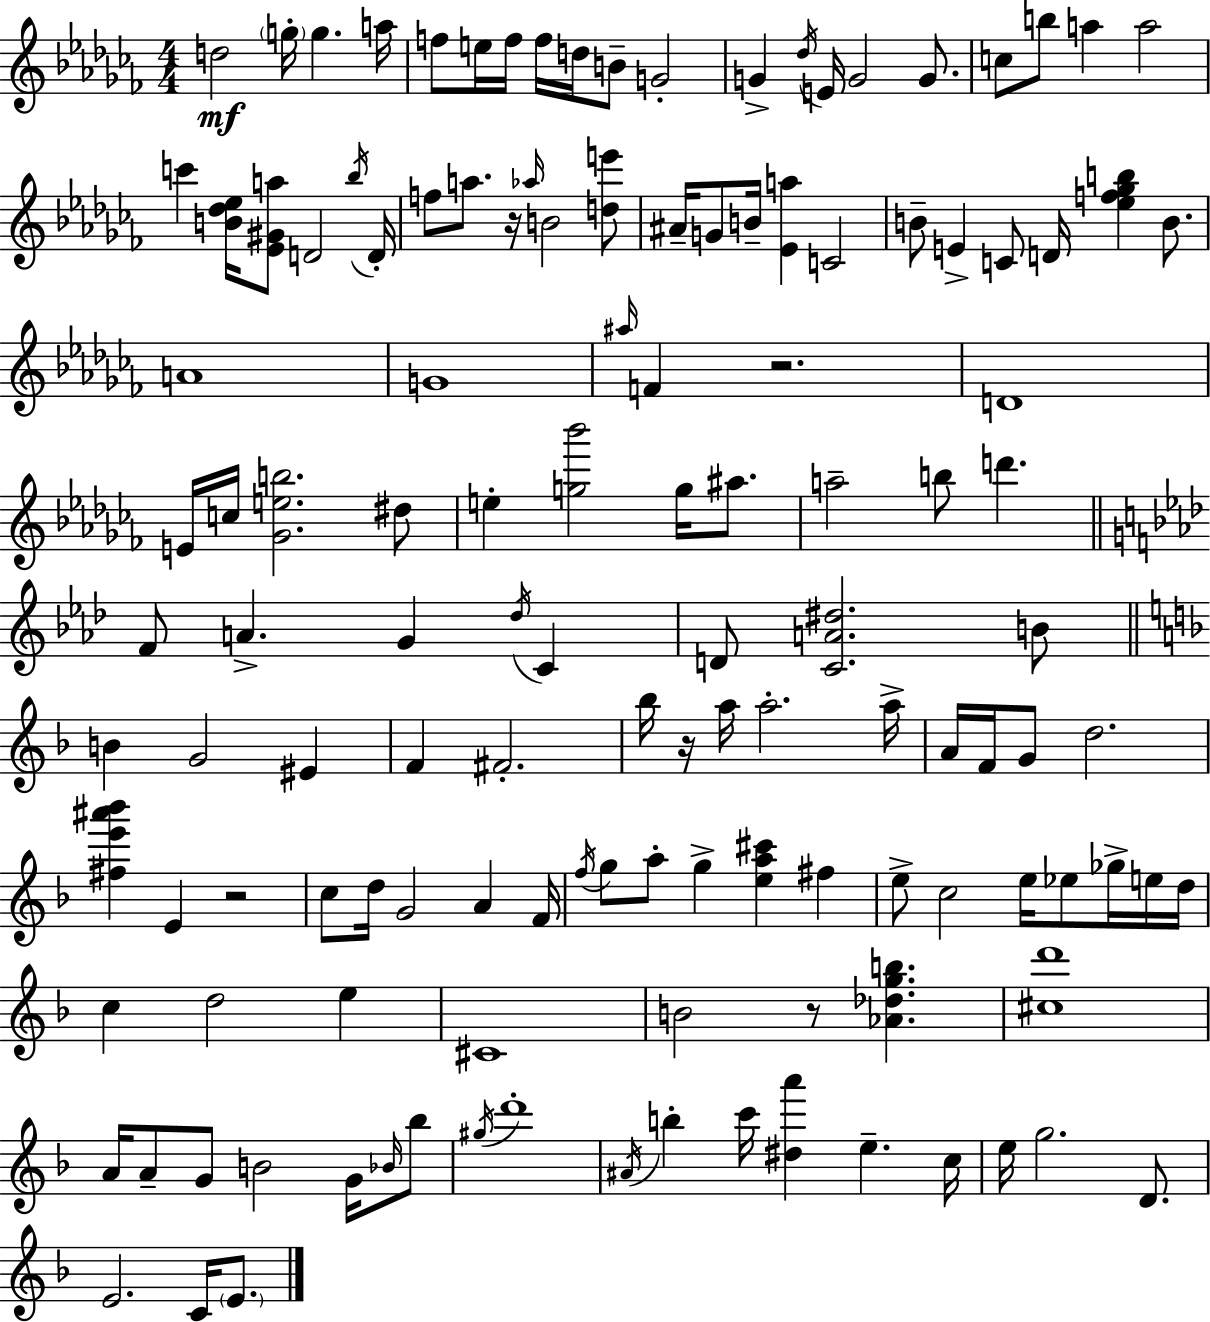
X:1
T:
M:4/4
L:1/8
K:Abm
!mf!=d4 .=g/2 =g3 =a/2 | =f =e/2 =f/2 =f/2 =d/2 !tenuto!=B .=G4 | !accent!=G2 {/d/2} =E/2 =G4 =G3/2 | =c =b =a2 =a4 |
=c'2 [=Bde]/2 [E^G=a] =D4 {/_b/2} .=D/2 | =f =a3/2 z/2 {_a/2} =B4 [=d=e'] | !tenuto!^A/2 =G !tenuto!=B/2 [E=a]2 =C4 | !tenuto!=B !accent!=E2 =C =D/2 [_e=fg=b]2 =B3/2 |
=A8 | =G8 | {^a/2} =F2 z6 | =D8 |
=E/2 =c/2 [G=e=b]6 ^d | .=e2 [=gb']4 =g/2 ^a3/2 | !tenuto!=a4 =b =d'3 ||
K:Ab
F !accent!=A3 G2 {/d/2} C2 | =D [C=A^d]6 =B ||
K:F
=B2 G4 ^E2 | F2 .^F6 | b/2 z/2 a/2 .a6 !accent!a/2 | A/2 F/2 G d6 |
[^fe'^a'b']2 E2 z4 | c d/2 G4 A2 F/2 | {/f/2} g .a !accent!g2 [ea^c']2 ^f2 | !accent!e c4 e/2 _e !accent!_g/2 =e/2 d/2 |
c2 d4 e2 | ^C8 | =B4 z [_A_dg=b]3 | [^cd']8 |
A/2 !tenuto!A G =B4 G/2 {_B/2} _b | {/^g/2} .d'8 | {/^A/2} .=b2 c'/2 [^d=a']2 !tenuto!e3 c/2 | e/2 g6 D3/2 |
E6 C/2 E3/2 |]